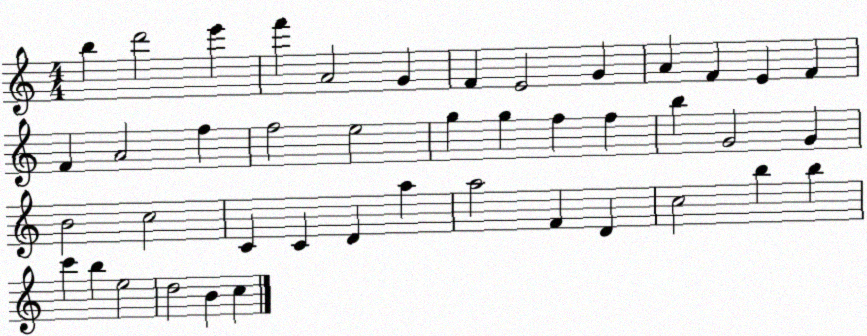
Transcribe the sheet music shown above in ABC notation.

X:1
T:
M:4/4
L:1/8
K:C
b2 d'4 e'2 | f'2 A4 G2 | F2 E4 G2 | A2 F2 E2 F2 |
F2 A4 f2 | f4 e4 | g2 g2 f2 f2 | b2 G4 G2 |
B4 c4 | C2 C2 D2 a2 | a4 F2 D2 | c4 b2 b2 |
c'2 b2 e4 | d4 B2 c2 |]